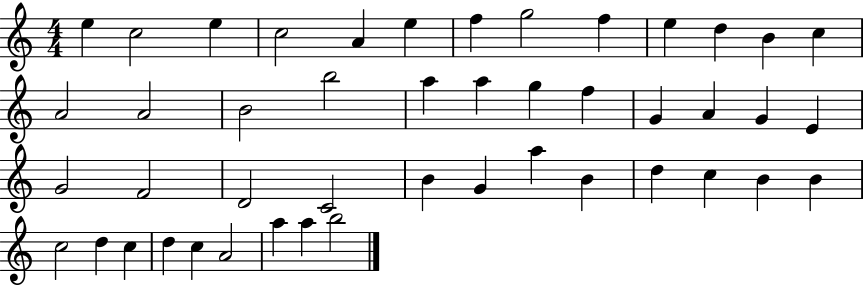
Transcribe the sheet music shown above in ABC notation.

X:1
T:
M:4/4
L:1/8
K:C
e2 c4 e2 | c4 A2 e2 | f2 g4 f2 | e2 d2 B2 c2 |
A4 A4 | B4 b4 | a2 a2 g2 f2 | G2 A2 G2 E2 |
G4 F4 | D4 C4 | B2 G2 a2 B2 | d2 c2 B2 B2 |
c4 d2 c2 | d2 c2 A4 | a2 a2 b4 |]